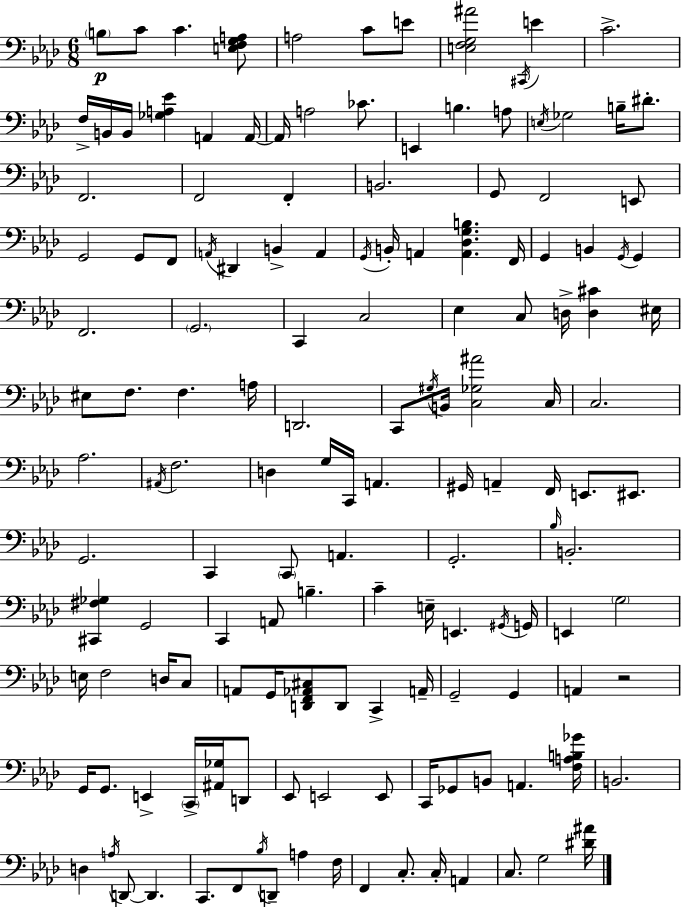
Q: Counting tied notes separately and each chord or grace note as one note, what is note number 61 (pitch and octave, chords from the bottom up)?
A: F3